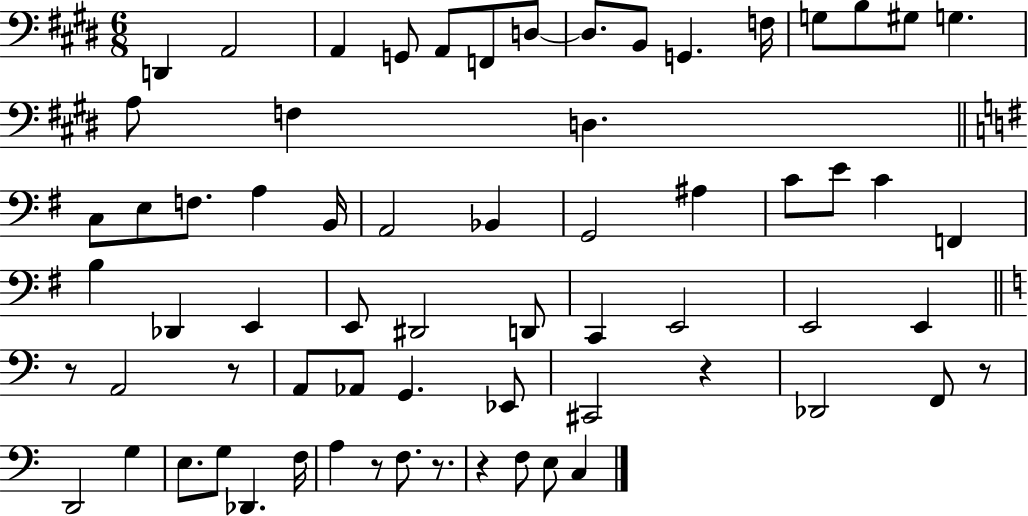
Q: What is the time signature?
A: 6/8